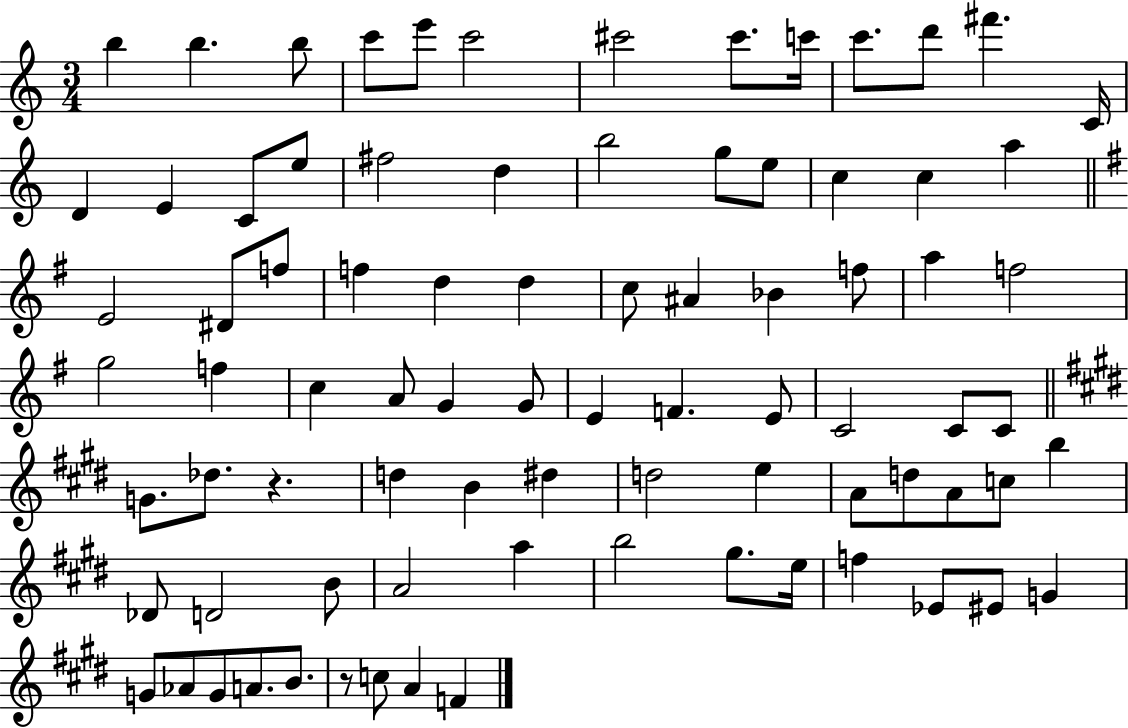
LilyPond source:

{
  \clef treble
  \numericTimeSignature
  \time 3/4
  \key c \major
  b''4 b''4. b''8 | c'''8 e'''8 c'''2 | cis'''2 cis'''8. c'''16 | c'''8. d'''8 fis'''4. c'16 | \break d'4 e'4 c'8 e''8 | fis''2 d''4 | b''2 g''8 e''8 | c''4 c''4 a''4 | \break \bar "||" \break \key e \minor e'2 dis'8 f''8 | f''4 d''4 d''4 | c''8 ais'4 bes'4 f''8 | a''4 f''2 | \break g''2 f''4 | c''4 a'8 g'4 g'8 | e'4 f'4. e'8 | c'2 c'8 c'8 | \break \bar "||" \break \key e \major g'8. des''8. r4. | d''4 b'4 dis''4 | d''2 e''4 | a'8 d''8 a'8 c''8 b''4 | \break des'8 d'2 b'8 | a'2 a''4 | b''2 gis''8. e''16 | f''4 ees'8 eis'8 g'4 | \break g'8 aes'8 g'8 a'8. b'8. | r8 c''8 a'4 f'4 | \bar "|."
}